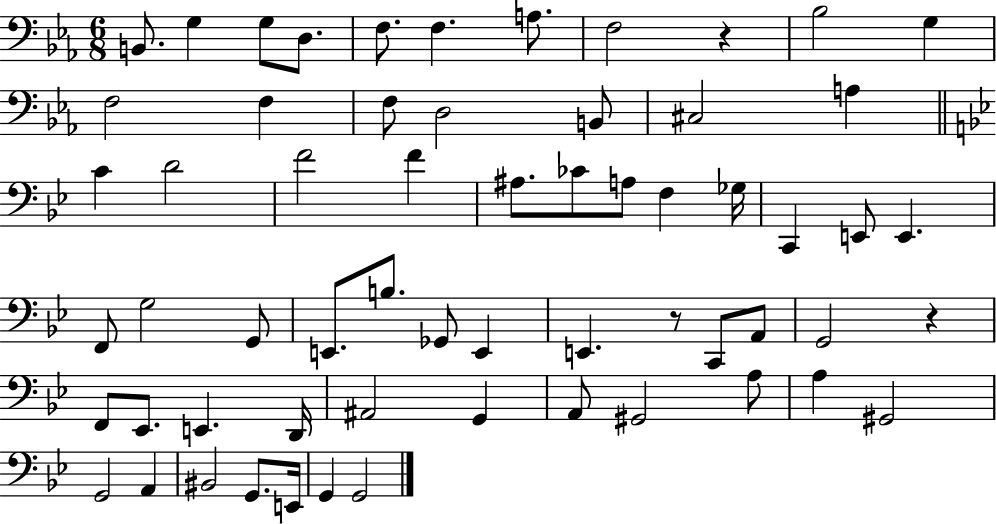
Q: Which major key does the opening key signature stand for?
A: Eb major